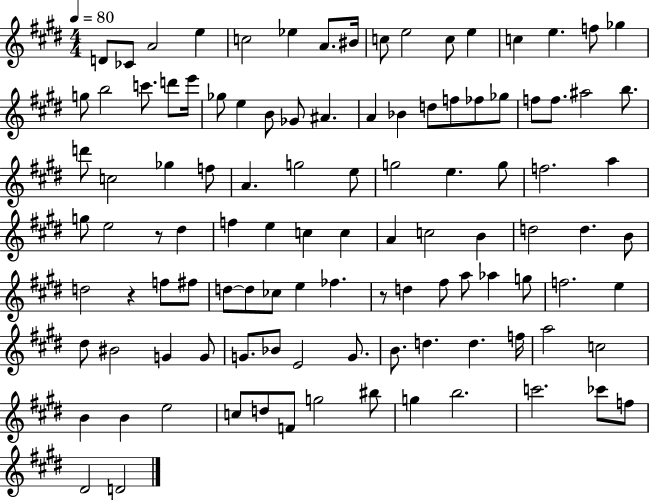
D4/e Cb4/e A4/h E5/q C5/h Eb5/q A4/e. B#4/s C5/e E5/h C5/e E5/q C5/q E5/q. F5/e Gb5/q G5/e B5/h C6/e. D6/e E6/s Gb5/e E5/q B4/e Gb4/e A#4/q. A4/q Bb4/q D5/e F5/e Fb5/e Gb5/e F5/e F5/e. A#5/h B5/e. D6/e C5/h Gb5/q F5/e A4/q. G5/h E5/e G5/h E5/q. G5/e F5/h. A5/q G5/e E5/h R/e D#5/q F5/q E5/q C5/q C5/q A4/q C5/h B4/q D5/h D5/q. B4/e D5/h R/q F5/e F#5/e D5/e D5/e Cb5/e E5/q Fb5/q. R/e D5/q F#5/e A5/e Ab5/q G5/e F5/h. E5/q D#5/e B#4/h G4/q G4/e G4/e. Bb4/e E4/h G4/e. B4/e. D5/q. D5/q. F5/s A5/h C5/h B4/q B4/q E5/h C5/e D5/e F4/e G5/h B#5/e G5/q B5/h. C6/h. Cb6/e F5/e D#4/h D4/h